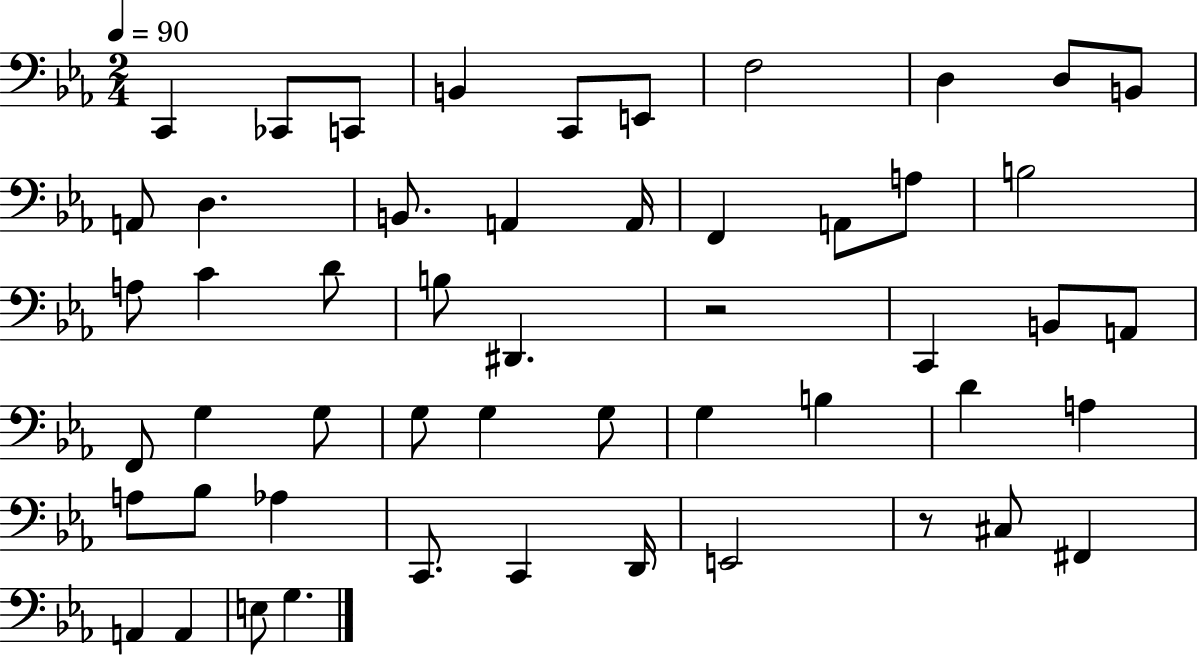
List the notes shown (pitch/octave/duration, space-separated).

C2/q Cb2/e C2/e B2/q C2/e E2/e F3/h D3/q D3/e B2/e A2/e D3/q. B2/e. A2/q A2/s F2/q A2/e A3/e B3/h A3/e C4/q D4/e B3/e D#2/q. R/h C2/q B2/e A2/e F2/e G3/q G3/e G3/e G3/q G3/e G3/q B3/q D4/q A3/q A3/e Bb3/e Ab3/q C2/e. C2/q D2/s E2/h R/e C#3/e F#2/q A2/q A2/q E3/e G3/q.